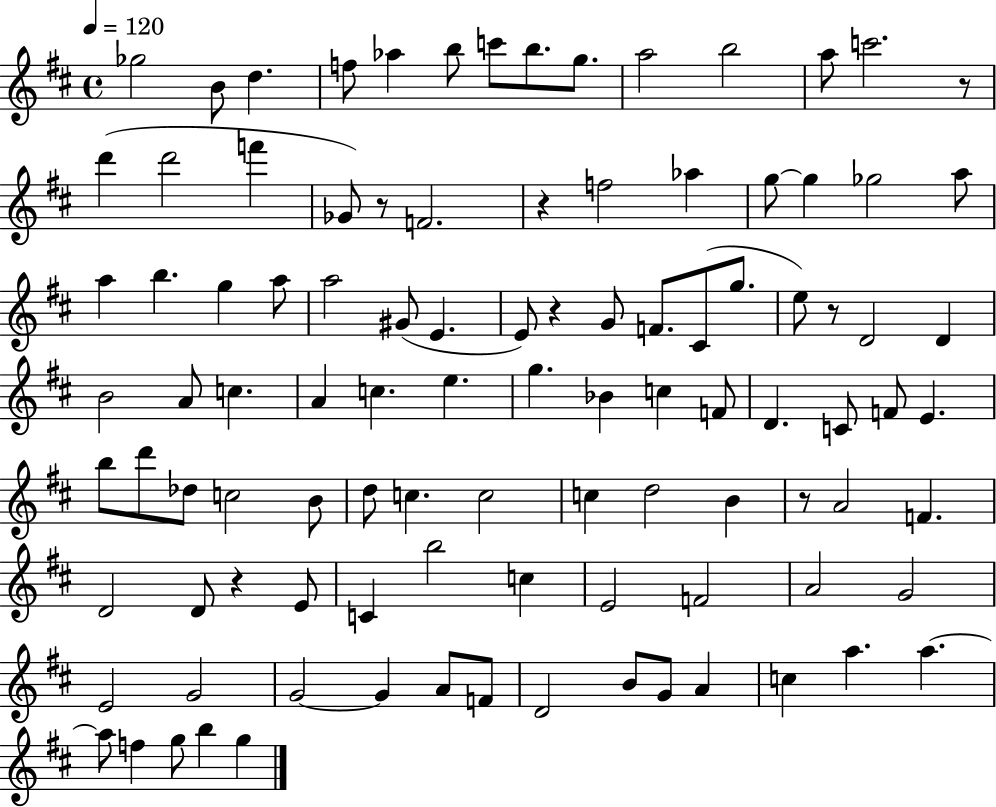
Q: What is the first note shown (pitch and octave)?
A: Gb5